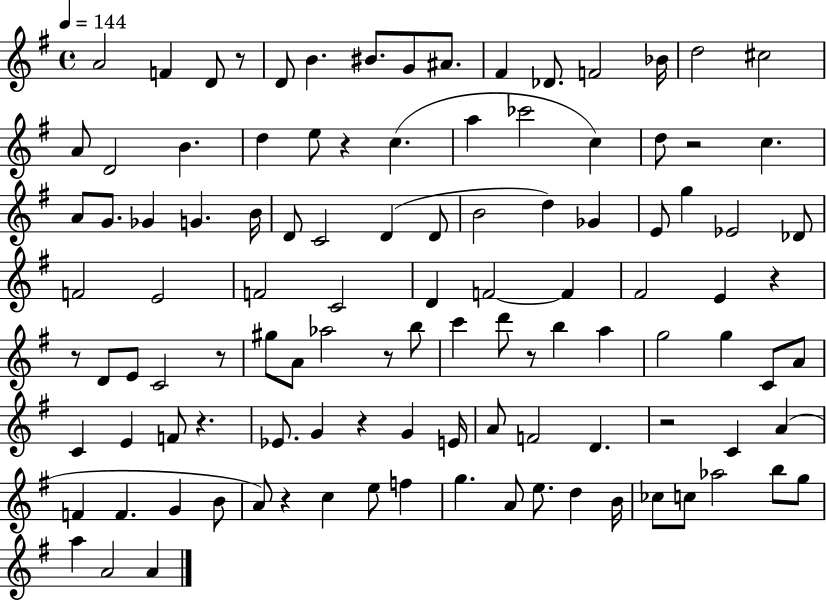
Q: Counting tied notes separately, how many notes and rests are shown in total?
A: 110